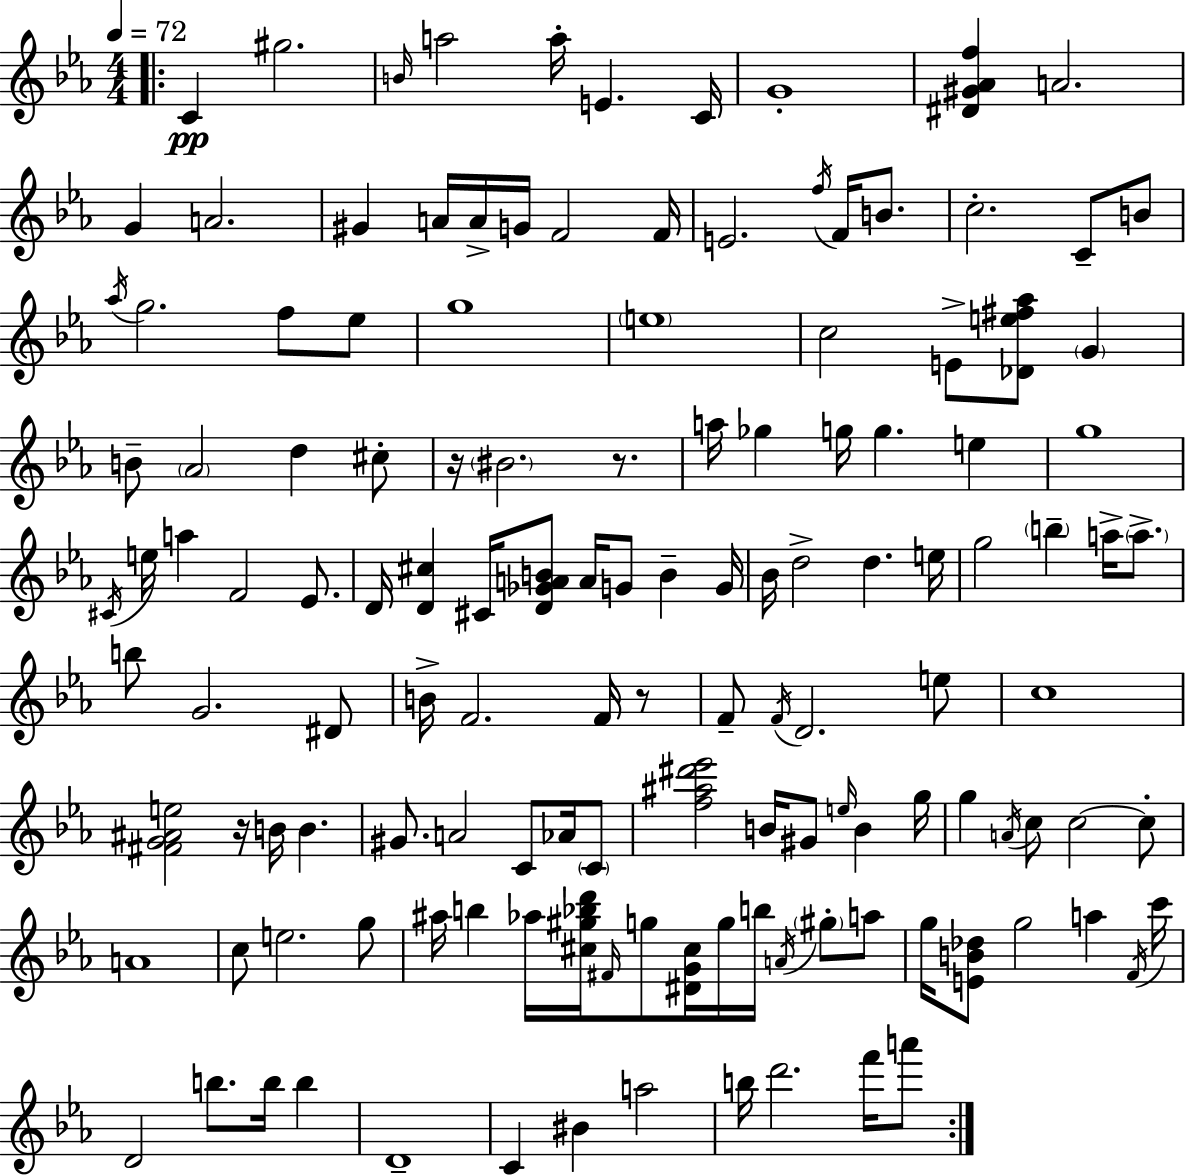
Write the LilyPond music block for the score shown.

{
  \clef treble
  \numericTimeSignature
  \time 4/4
  \key ees \major
  \tempo 4 = 72
  \repeat volta 2 { \bar ".|:" c'4\pp gis''2. | \grace { b'16 } a''2 a''16-. e'4. c'16 | g'1-. | <dis' gis' aes' f''>4 a'2. | \break g'4 a'2. | gis'4 a'16 a'16-> g'16 f'2 f'16 | e'2. \acciaccatura { f''16 } f'16 b'8. | c''2.-. c'8-- b'8 | \break \acciaccatura { aes''16 } g''2. f''8 ees''8 | g''1 | \parenthesize e''1 | c''2 e'8-> <des' e'' fis'' aes''>8 \parenthesize g'4 | \break b'8-- \parenthesize aes'2 d''4 cis''8-. | r16 \parenthesize bis'2. r8. | a''16 ges''4 g''16 g''4. e''4 | g''1 | \break \acciaccatura { cis'16 } e''16 a''4 f'2 ees'8. | d'16 <d' cis''>4 cis'16 <d' ges' a' b'>8 a'16 g'8 b'4-- g'16 | bes'16 d''2-> d''4. e''16 | g''2 \parenthesize b''4-- a''16-> \parenthesize a''8.-> | \break b''8 g'2. dis'8 | b'16-> f'2. f'16 r8 | f'8-- \acciaccatura { f'16 } d'2. e''8 | c''1 | \break <fis' g' ais' e''>2 r16 b'16 b'4. | gis'8. a'2 c'8 aes'16 \parenthesize c'8 | <f'' ais'' dis''' ees'''>2 b'16 gis'8 \grace { e''16 } b'4 g''16 | g''4 \acciaccatura { a'16 } c''8 c''2~ c''8-. | \break a'1 | c''8 e''2. g''8 | ais''16 b''4 aes''16 <cis'' gis'' bes'' d'''>16 \grace { fis'16 } g''8 <dis' g' cis''>16 g''16 b''16 \acciaccatura { a'16 } \parenthesize gis''8-. a''8 | g''16 <e' b' des''>8 g''2 a''4 \acciaccatura { f'16 } c'''16 | \break d'2 b''8. b''16 b''4 | d'1-- | c'4 bis'4 a''2 | b''16 d'''2. f'''16 a'''8 | \break }
}